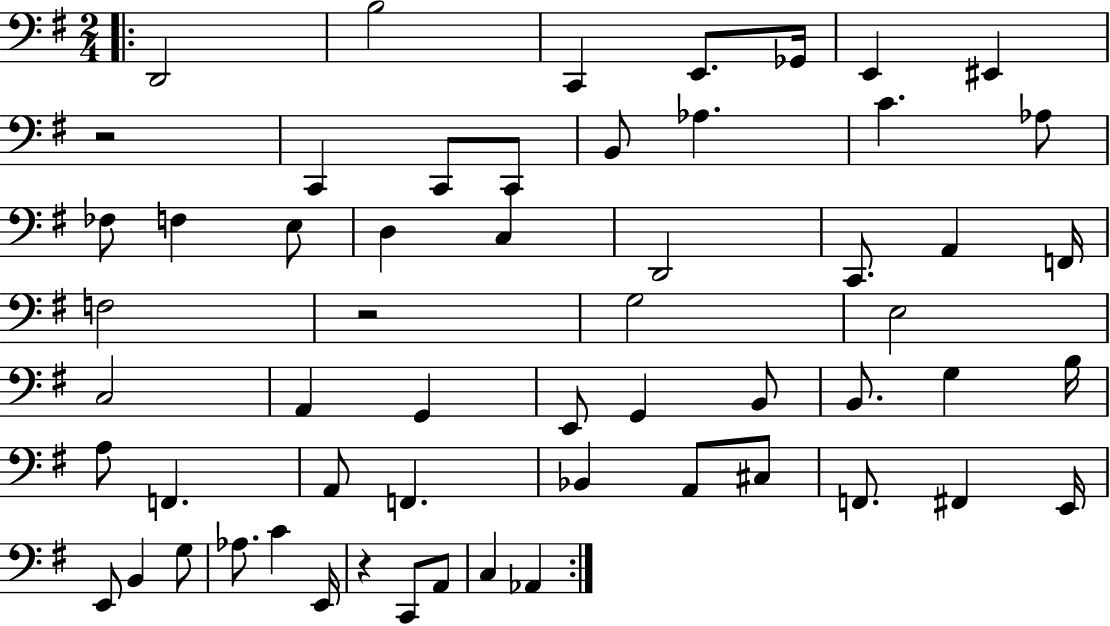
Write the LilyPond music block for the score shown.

{
  \clef bass
  \numericTimeSignature
  \time 2/4
  \key g \major
  \repeat volta 2 { \bar ".|:" d,2 | b2 | c,4 e,8. ges,16 | e,4 eis,4 | \break r2 | c,4 c,8 c,8 | b,8 aes4. | c'4. aes8 | \break fes8 f4 e8 | d4 c4 | d,2 | c,8. a,4 f,16 | \break f2 | r2 | g2 | e2 | \break c2 | a,4 g,4 | e,8 g,4 b,8 | b,8. g4 b16 | \break a8 f,4. | a,8 f,4. | bes,4 a,8 cis8 | f,8. fis,4 e,16 | \break e,8 b,4 g8 | aes8. c'4 e,16 | r4 c,8 a,8 | c4 aes,4 | \break }
}